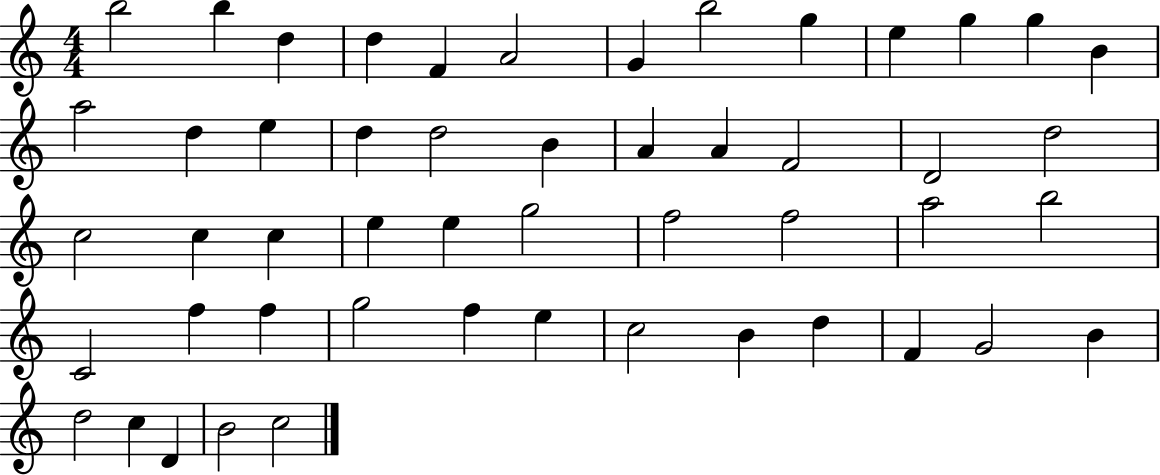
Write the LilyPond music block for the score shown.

{
  \clef treble
  \numericTimeSignature
  \time 4/4
  \key c \major
  b''2 b''4 d''4 | d''4 f'4 a'2 | g'4 b''2 g''4 | e''4 g''4 g''4 b'4 | \break a''2 d''4 e''4 | d''4 d''2 b'4 | a'4 a'4 f'2 | d'2 d''2 | \break c''2 c''4 c''4 | e''4 e''4 g''2 | f''2 f''2 | a''2 b''2 | \break c'2 f''4 f''4 | g''2 f''4 e''4 | c''2 b'4 d''4 | f'4 g'2 b'4 | \break d''2 c''4 d'4 | b'2 c''2 | \bar "|."
}